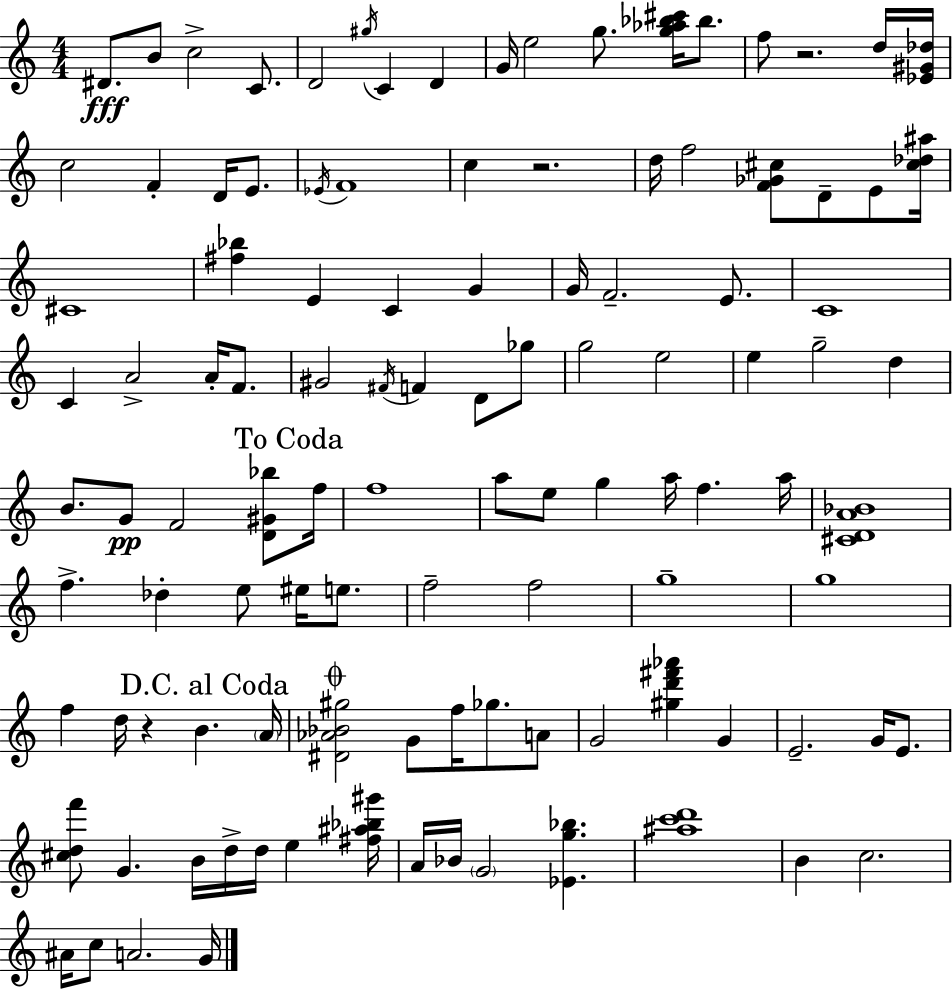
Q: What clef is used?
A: treble